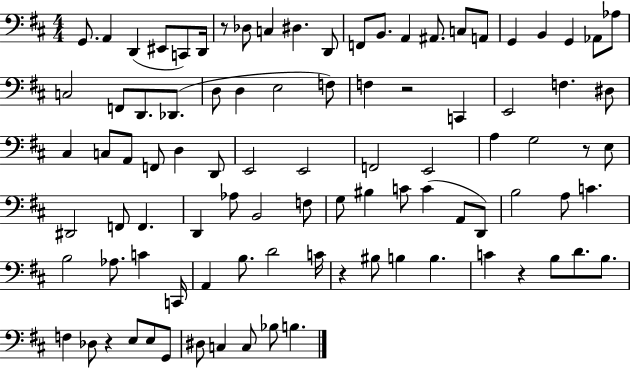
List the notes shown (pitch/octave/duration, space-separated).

G2/e. A2/q D2/q E#2/e C2/e D2/s R/e Db3/e C3/q D#3/q. D2/e F2/e B2/e. A2/q A#2/e. C3/e A2/e G2/q B2/q G2/q Ab2/e Ab3/e C3/h F2/e D2/e. Db2/e. D3/e D3/q E3/h F3/e F3/q R/h C2/q E2/h F3/q. D#3/e C#3/q C3/e A2/e F2/e D3/q D2/e E2/h E2/h F2/h E2/h A3/q G3/h R/e E3/e D#2/h F2/e F2/q. D2/q Ab3/e B2/h F3/e G3/e B#3/q C4/e C4/q A2/e D2/e B3/h A3/e C4/q. B3/h Ab3/e. C4/q C2/s A2/q B3/e. D4/h C4/s R/q B#3/e B3/q B3/q. C4/q R/q B3/e D4/e. B3/e. F3/q Db3/e R/q E3/e E3/e G2/e D#3/e C3/q C3/e Bb3/e B3/q.